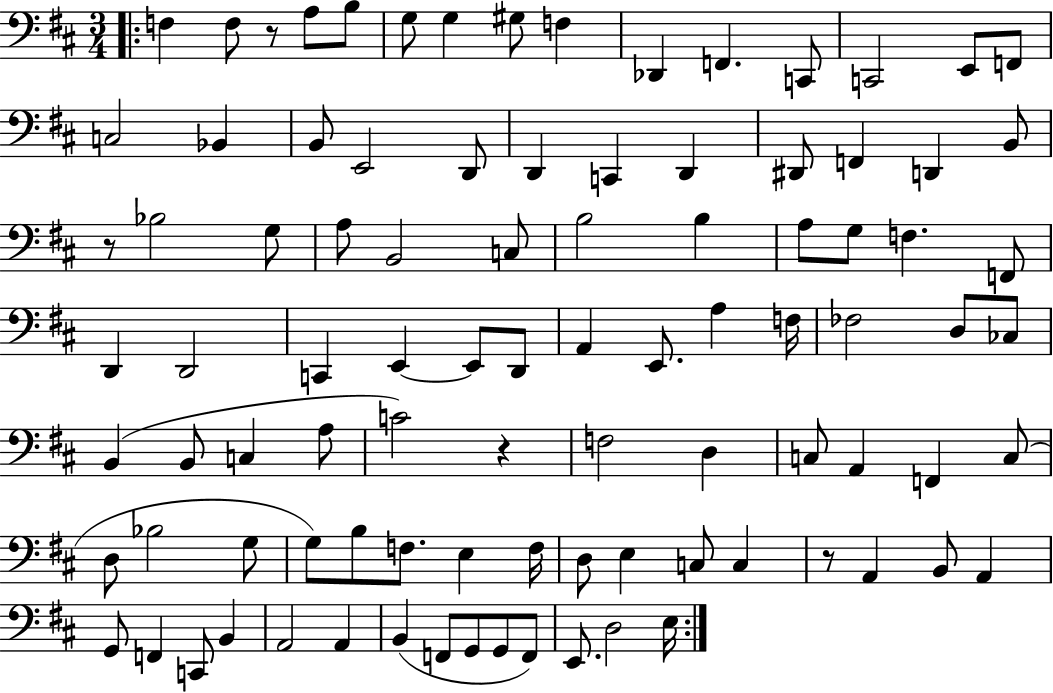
{
  \clef bass
  \numericTimeSignature
  \time 3/4
  \key d \major
  \repeat volta 2 { \bar ".|:" f4 f8 r8 a8 b8 | g8 g4 gis8 f4 | des,4 f,4. c,8 | c,2 e,8 f,8 | \break c2 bes,4 | b,8 e,2 d,8 | d,4 c,4 d,4 | dis,8 f,4 d,4 b,8 | \break r8 bes2 g8 | a8 b,2 c8 | b2 b4 | a8 g8 f4. f,8 | \break d,4 d,2 | c,4 e,4~ e,8 d,8 | a,4 e,8. a4 f16 | fes2 d8 ces8 | \break b,4( b,8 c4 a8 | c'2) r4 | f2 d4 | c8 a,4 f,4 c8( | \break d8 bes2 g8 | g8) b8 f8. e4 f16 | d8 e4 c8 c4 | r8 a,4 b,8 a,4 | \break g,8 f,4 c,8 b,4 | a,2 a,4 | b,4( f,8 g,8 g,8 f,8) | e,8. d2 e16 | \break }
}